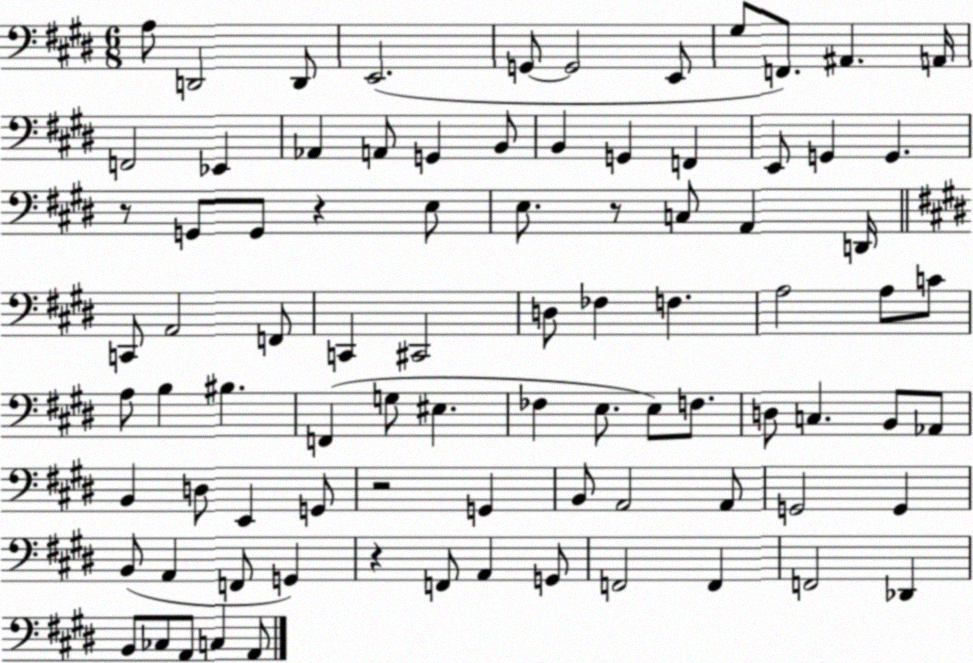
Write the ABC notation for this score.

X:1
T:
M:6/8
L:1/8
K:E clef=bass
A, =D,,4 =D,, | (E,,6 | =G,,- =G,,4 E,, | G, =F,,3/2) ^A,,3 =A,,/2 |
=F,,4 _E,,2 | _A,,2 =A,, =G,,2 B,, | B,,2 =G,,2 =F,,2 | E,, =G,,2 =G,,3 |
z =G,, =G,, z2 E, | E,3/2 z =C, A,,2 =D,,/2 ||
K:E clef=bass
=C,, A,,4 =F,, | =C,,2 ^C,,4 | =D, _F,2 =F,3 | A,4 A, =C |
A, B,2 ^B,3 | (=F,,2 =G, ^E,3 | _F,2 E,3/2 E,) =F,3/2 | =D, =C,3 B,, _A,, |
B,,2 =D, E,,2 =G,, | z4 =G,,2 | B,, A,,4 A,, | =G,,4 =G,,2 |
(B,, A,,2 =F,, =G,,2) | z2 =F,, A,,2 =G,, | =F,,4 =F,,2 | =F,,4 _D,,2 |
B,, _C, A,, =C,2 A,, |]